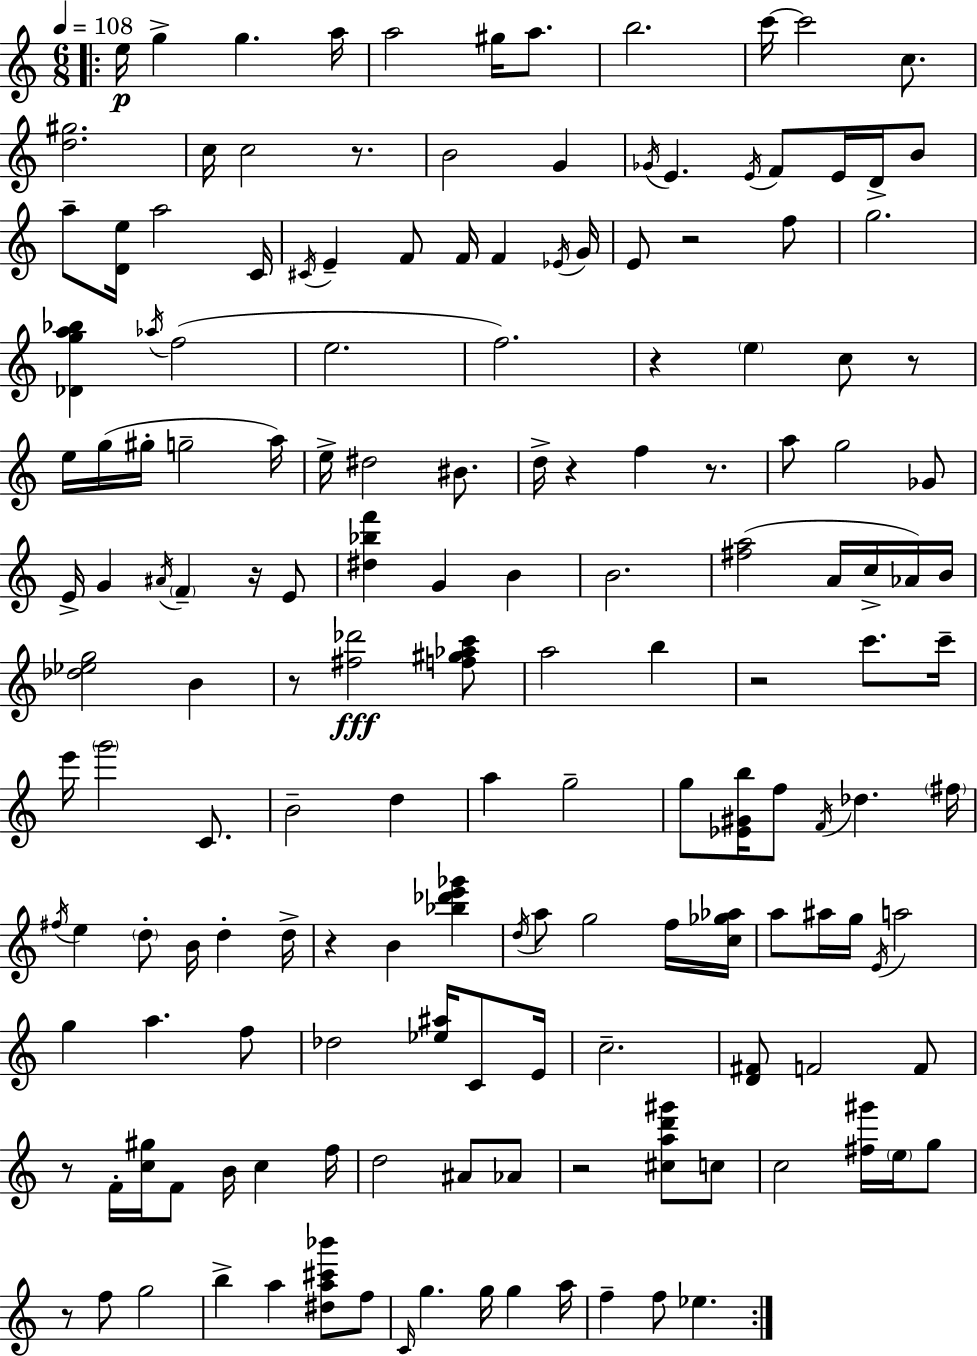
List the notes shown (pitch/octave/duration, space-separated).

E5/s G5/q G5/q. A5/s A5/h G#5/s A5/e. B5/h. C6/s C6/h C5/e. [D5,G#5]/h. C5/s C5/h R/e. B4/h G4/q {Gb4/s} E4/q. {E4/s} F4/e E4/s D4/s B4/e A5/e [D4,E5]/s A5/h C4/s {C#4/s} E4/q F4/e F4/s F4/q {Eb4/s} G4/s E4/e R/h F5/e G5/h. [Db4,G5,A5,Bb5]/q {Ab5/s} F5/h E5/h. F5/h. R/q E5/q C5/e R/e E5/s G5/s G#5/s G5/h A5/s E5/s D#5/h B#4/e. D5/s R/q F5/q R/e. A5/e G5/h Gb4/e E4/s G4/q {A#4/s} F4/q R/s E4/e [D#5,Bb5,F6]/q G4/q B4/q B4/h. [F#5,A5]/h A4/s C5/s Ab4/s B4/s [Db5,Eb5,G5]/h B4/q R/e [F#5,Db6]/h [F5,G#5,Ab5,C6]/e A5/h B5/q R/h C6/e. C6/s E6/s G6/h C4/e. B4/h D5/q A5/q G5/h G5/e [Eb4,G#4,B5]/s F5/e {F4/s} Db5/q. F#5/s {F#5/s} E5/q D5/e B4/s D5/q D5/s R/q B4/q [Bb5,Db6,E6,Gb6]/q {D5/s} A5/e G5/h F5/s [C5,Gb5,Ab5]/s A5/e A#5/s G5/s {E4/s} A5/h G5/q A5/q. F5/e Db5/h [Eb5,A#5]/s C4/e E4/s C5/h. [D4,F#4]/e F4/h F4/e R/e F4/s [C5,G#5]/s F4/e B4/s C5/q F5/s D5/h A#4/e Ab4/e R/h [C#5,A5,D6,G#6]/e C5/e C5/h [F#5,G#6]/s E5/s G5/e R/e F5/e G5/h B5/q A5/q [D#5,A5,C#6,Bb6]/e F5/e {C4/s} G5/q. G5/s G5/q A5/s F5/q F5/e Eb5/q.